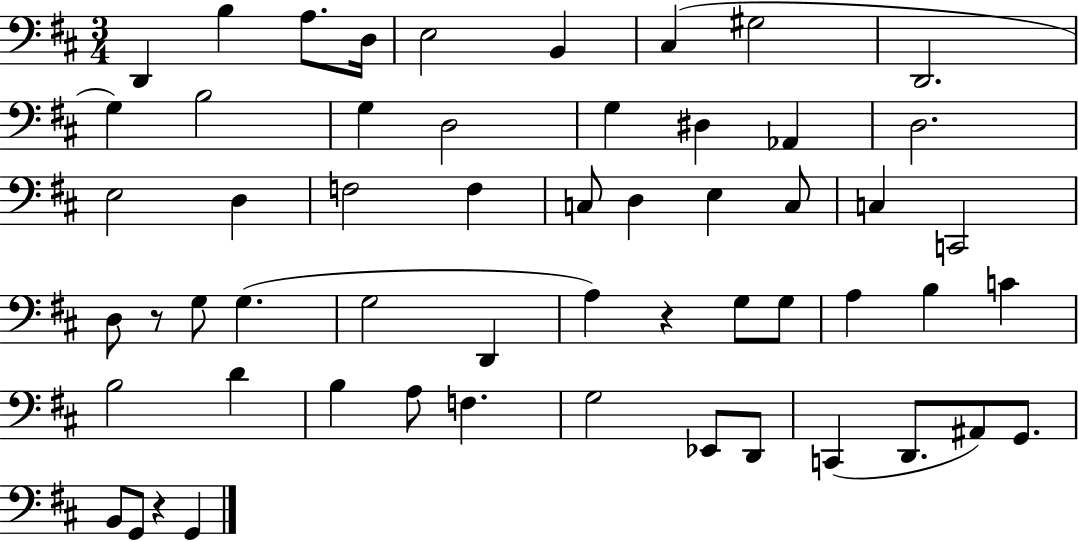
D2/q B3/q A3/e. D3/s E3/h B2/q C#3/q G#3/h D2/h. G3/q B3/h G3/q D3/h G3/q D#3/q Ab2/q D3/h. E3/h D3/q F3/h F3/q C3/e D3/q E3/q C3/e C3/q C2/h D3/e R/e G3/e G3/q. G3/h D2/q A3/q R/q G3/e G3/e A3/q B3/q C4/q B3/h D4/q B3/q A3/e F3/q. G3/h Eb2/e D2/e C2/q D2/e. A#2/e G2/e. B2/e G2/e R/q G2/q